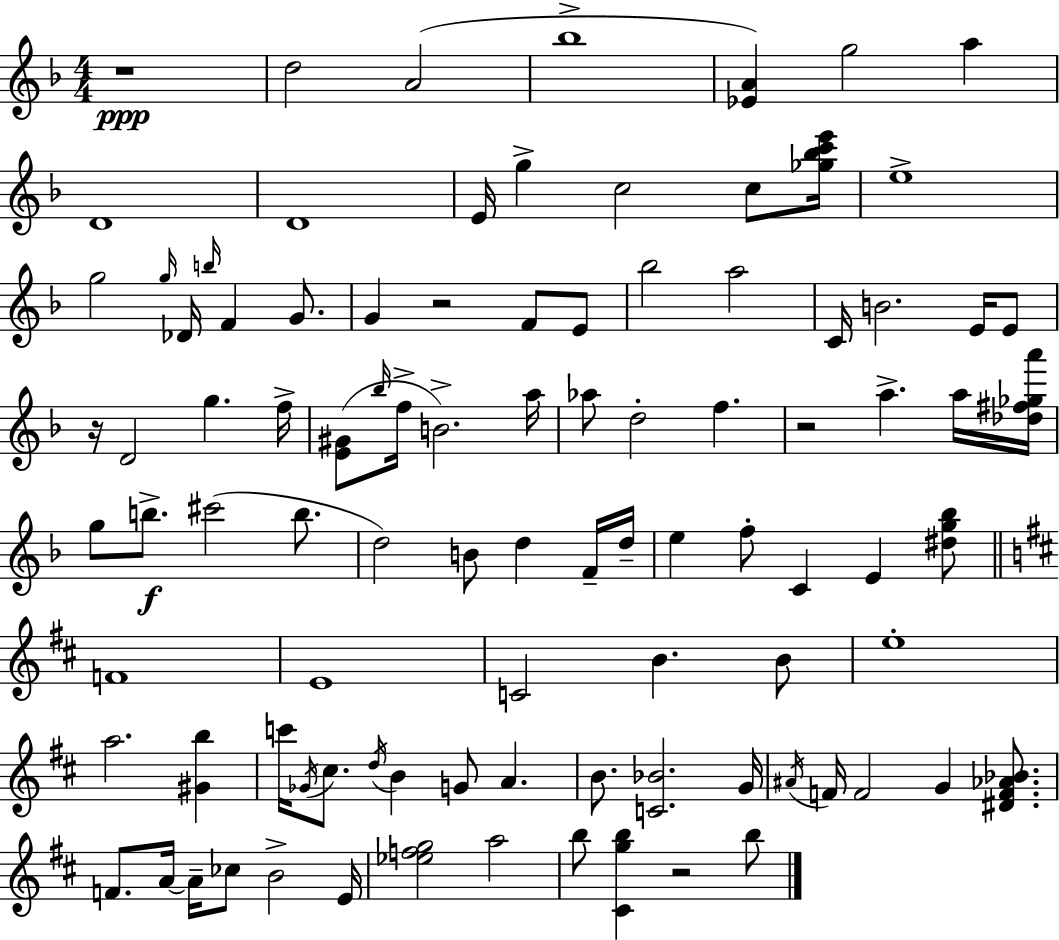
{
  \clef treble
  \numericTimeSignature
  \time 4/4
  \key d \minor
  r1\ppp | d''2 a'2( | bes''1-> | <ees' a'>4) g''2 a''4 | \break d'1 | d'1 | e'16 g''4-> c''2 c''8 <ges'' bes'' c''' e'''>16 | e''1-> | \break g''2 \grace { g''16 } des'16 \grace { b''16 } f'4 g'8. | g'4 r2 f'8 e'8 | bes''2 a''2 | c'16 b'2. e'16 e'8 | \break r16 d'2 g''4. f''16-> | <e' gis'>8( \grace { bes''16 } f''16-> b'2.->) a''16 | aes''8 d''2-. f''4. | r2 a''4.-> a''16 <des'' fis'' ges'' a'''>16 | \break g''8 b''8.->\f cis'''2( b''8. | d''2) b'8 d''4 f'16-- d''16-- | e''4 f''8-. c'4 e'4 <dis'' g'' bes''>8 | \bar "||" \break \key d \major f'1 | e'1 | c'2 b'4. b'8 | e''1-. | \break a''2. <gis' b''>4 | c'''16 \acciaccatura { ges'16 } cis''8. \acciaccatura { d''16 } b'4 g'8 a'4. | b'8. <c' bes'>2. g'16 | \acciaccatura { ais'16 } f'16 f'2 g'4 <dis' f' aes' bes'>8. | \break f'8. a'16~ a'16-- ces''8 b'2-> e'16 | <ees'' f'' g''>2 a''2 | b''8 <cis' g'' b''>4 r2 b''8 | \bar "|."
}